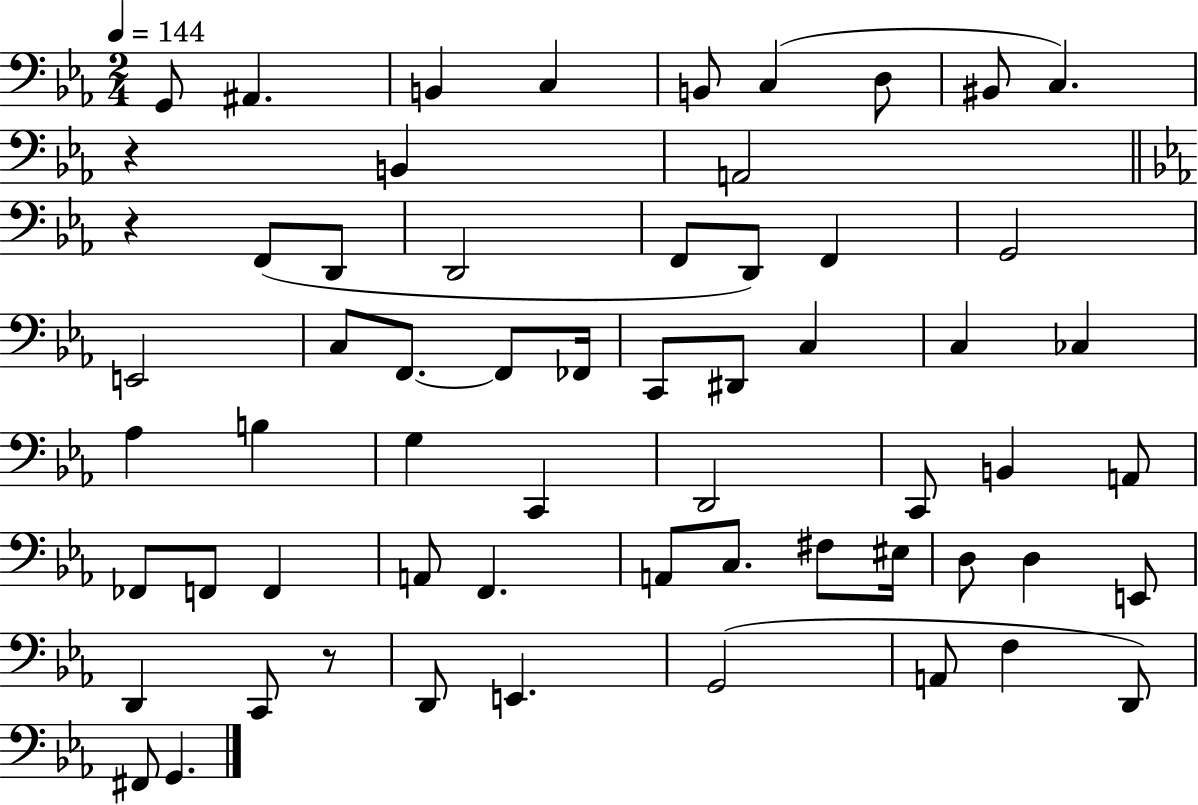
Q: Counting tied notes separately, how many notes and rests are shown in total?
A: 61